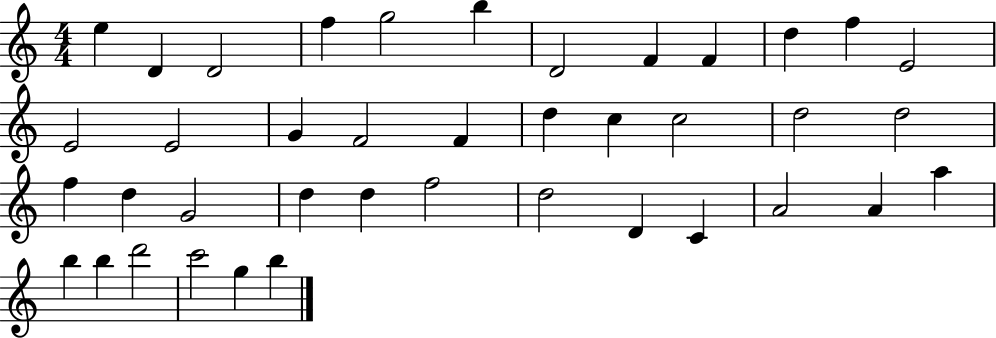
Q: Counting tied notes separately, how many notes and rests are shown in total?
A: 40